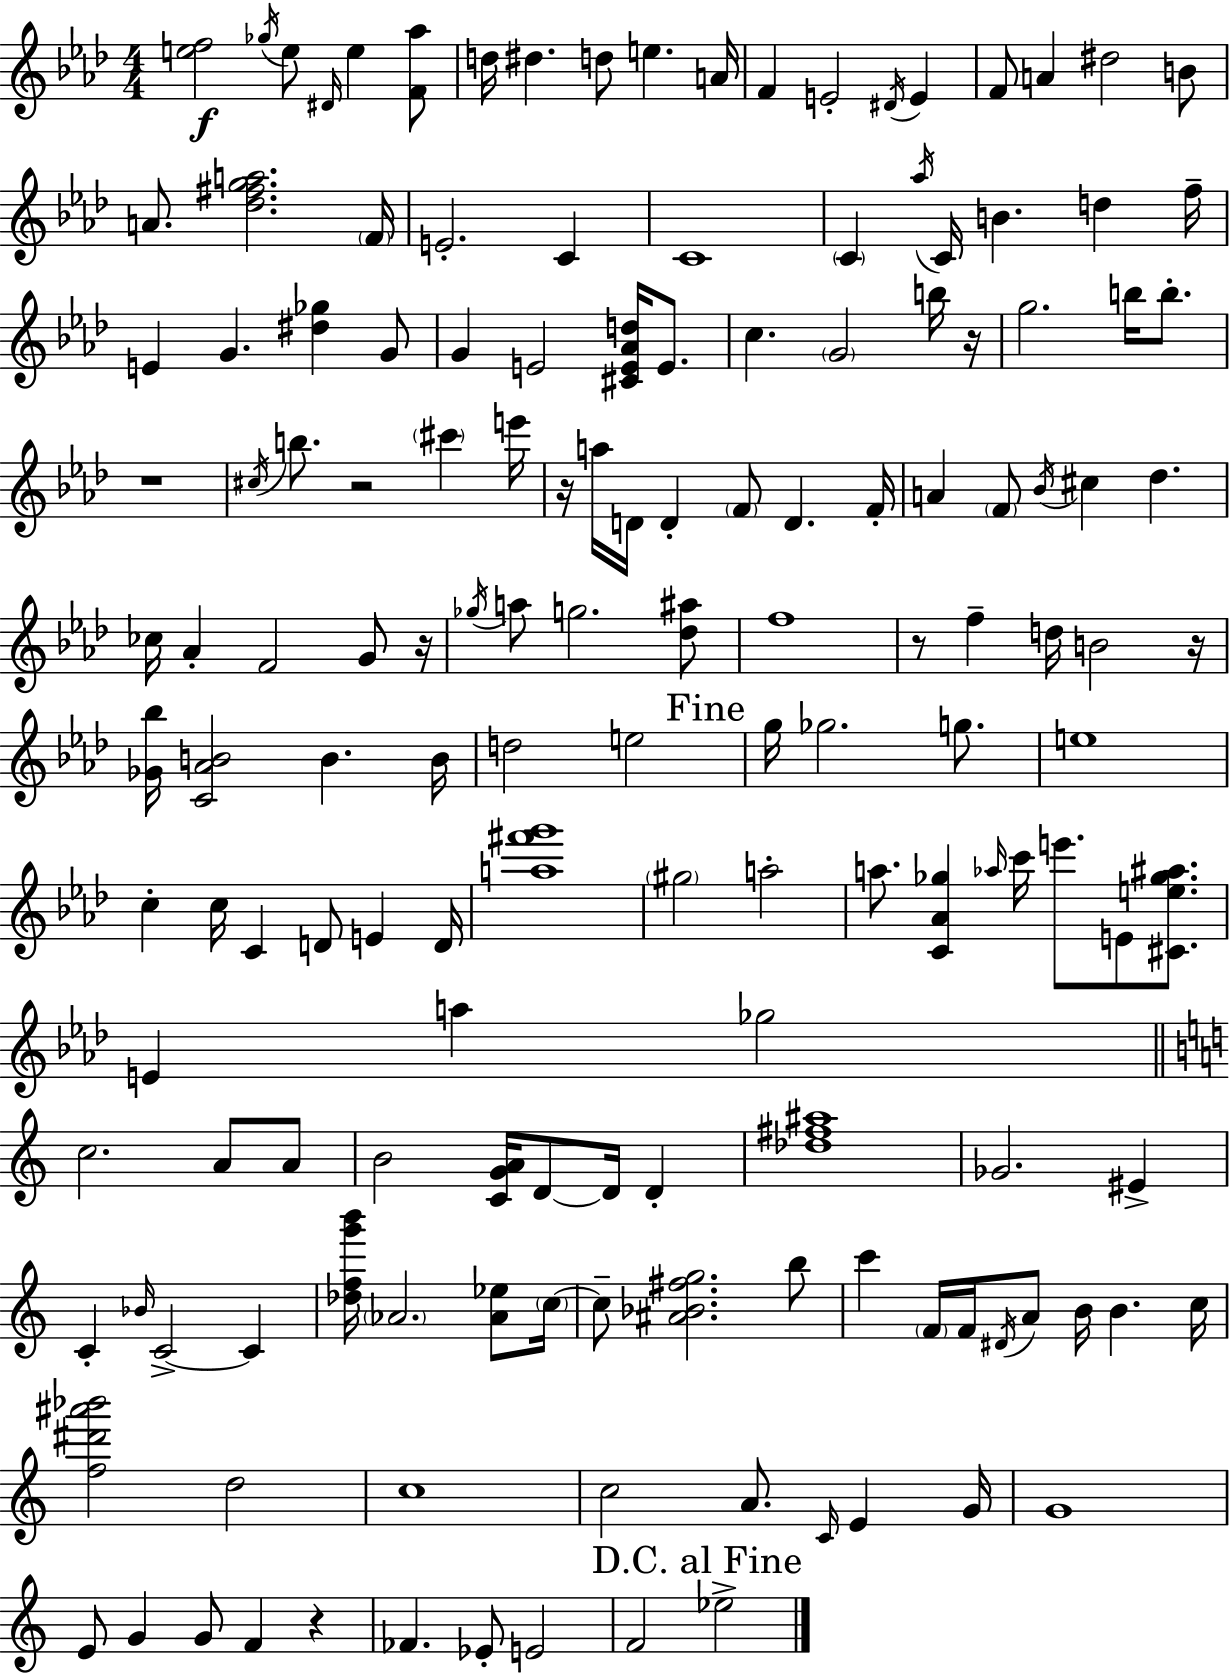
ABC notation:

X:1
T:
M:4/4
L:1/8
K:Ab
!f![=ef]4 {/_g/2} =e {^D/2} =e2 [Fa] | =d/2 ^d3 =d =e3 =A/2 | F2 .=E4 {/^D/2} =E2 | F =A2 ^d4 =B |
=A3/2 [d^fg=a]6 =F/2 | .=E6 C2 | C8 | C2 {/a/2} C/2 =B3 =d2 !tenuto!f/2 |
=E2 G3 [^d_g]2 =G | G2 =E4 [^C=EA=d]/2 =E3/2 | c3 G4 =b/2 z/2 | g6 =b/2 .=b3/2 |
z8 | {/^c/2} =b3/2 z4 ^c'2 =e'/2 | z/2 =a/2 =D/2 .=D2 F =D3 .F/2 | =A2 F {/B/2} ^c2 d3 |
_c/2 .A2 F4 G z/2 | {/_g/2} =a =g6 [d^a] | f8 | z !tenuto!f2 =d/2 =B4 z/2 |
[_Gb]/2 [CA=B]4 =B3 =B/2 | =d4 =e4 "^Fine"| g/2 _g6 =g3/2 | =e8 |
.c2 c/2 C2 =D =E2 =D/2 | [=a^f'g']8 | ^g4 .=a4 | =a3/2 [C_A_g]2 {_a/2} c'/2 =e'3/2 =E [^C=e_g^a]3/2 |
=E2 =a2 _g4 ||
K:Am
c6 A A | B4 [CGA]/2 D- D/2 .D2 | [_d^f^a]8 | _G6 !accent!^E2 |
.C2 {_B/2} !accent!C4- C2 | [_dfg'b']/2 _A6 [_A_e] c/2- | !tenuto!c [^A_B^fg]6 =b | c'2 F/2 F/2 {/^D/2} A B/2 B3 c/2 |
[f^d'^a'_b']4 =d4 | c8 | c4 A3/2 {C/2} E2 G/2 | G8 |
E G2 G F2 z2 | _F3 ._E =E4 | F4 !accent!_e4 "^D.C. al Fine"|]